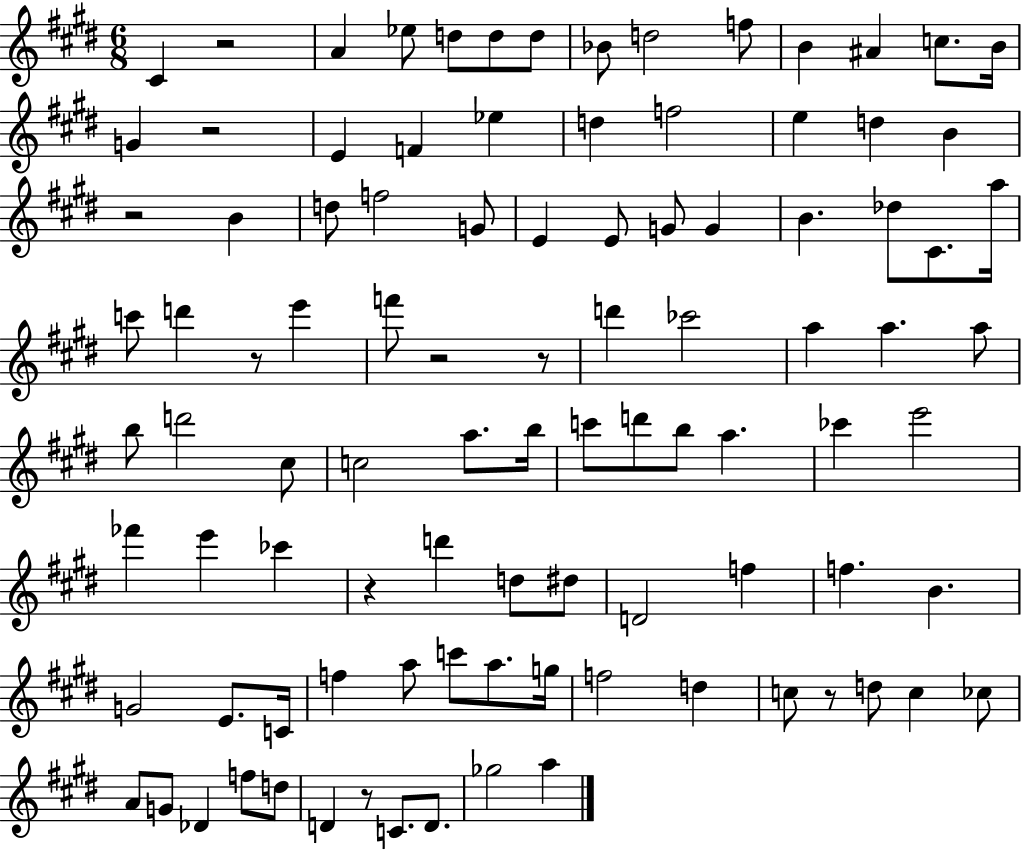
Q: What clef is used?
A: treble